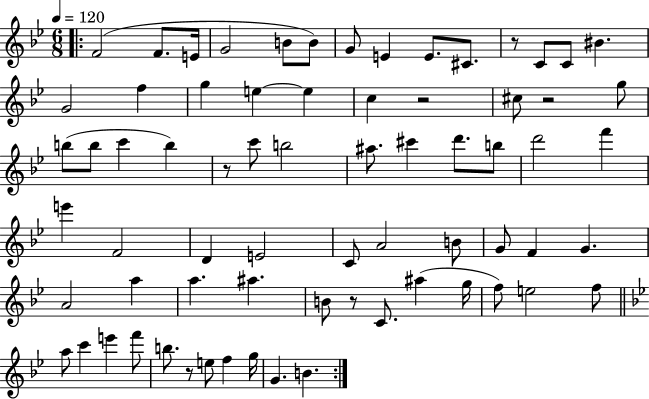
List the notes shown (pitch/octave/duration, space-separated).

F4/h F4/e. E4/s G4/h B4/e B4/e G4/e E4/q E4/e. C#4/e. R/e C4/e C4/e B#4/q. G4/h F5/q G5/q E5/q E5/q C5/q R/h C#5/e R/h G5/e B5/e B5/e C6/q B5/q R/e C6/e B5/h A#5/e. C#6/q D6/e. B5/e D6/h F6/q E6/q F4/h D4/q E4/h C4/e A4/h B4/e G4/e F4/q G4/q. A4/h A5/q A5/q. A#5/q. B4/e R/e C4/e. A#5/q G5/s F5/e E5/h F5/e A5/e C6/q E6/q F6/e B5/e. R/e E5/e F5/q G5/s G4/q. B4/q.